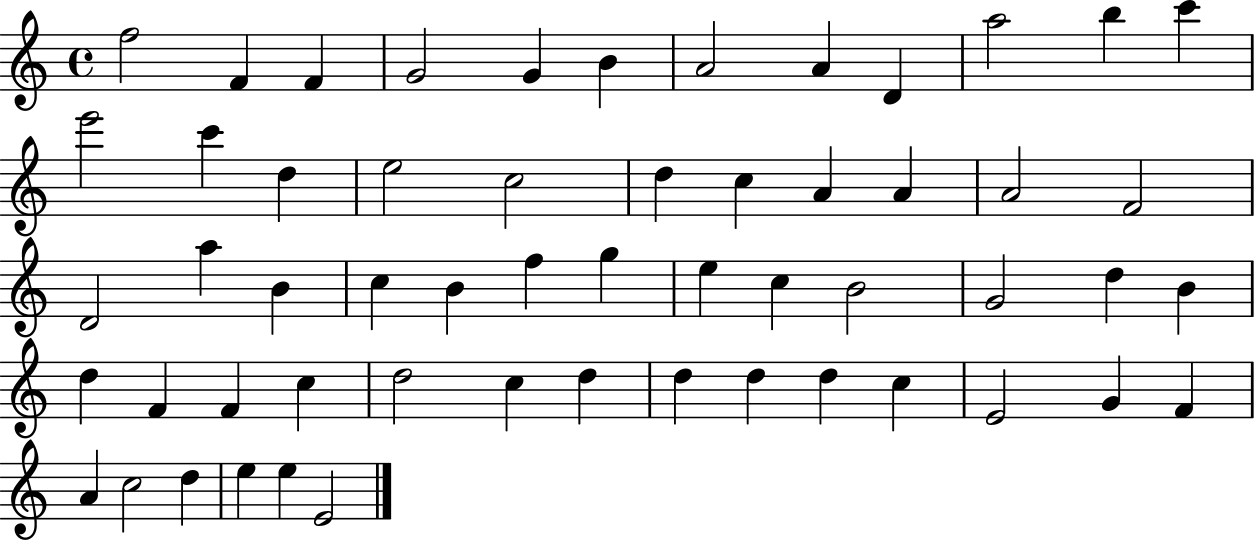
F5/h F4/q F4/q G4/h G4/q B4/q A4/h A4/q D4/q A5/h B5/q C6/q E6/h C6/q D5/q E5/h C5/h D5/q C5/q A4/q A4/q A4/h F4/h D4/h A5/q B4/q C5/q B4/q F5/q G5/q E5/q C5/q B4/h G4/h D5/q B4/q D5/q F4/q F4/q C5/q D5/h C5/q D5/q D5/q D5/q D5/q C5/q E4/h G4/q F4/q A4/q C5/h D5/q E5/q E5/q E4/h